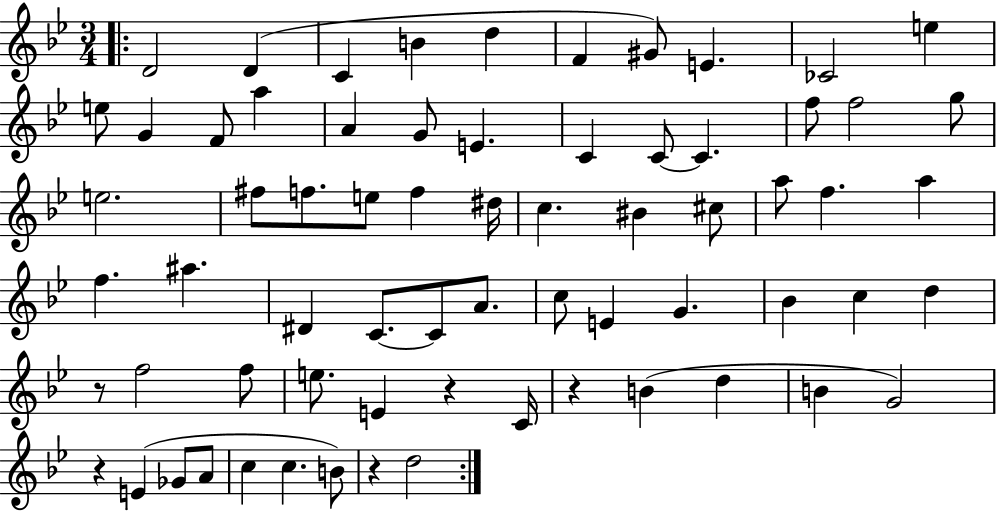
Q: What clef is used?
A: treble